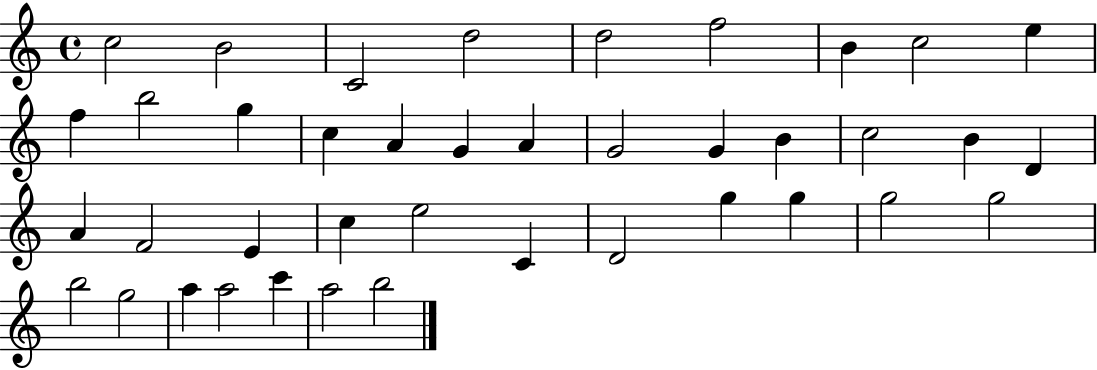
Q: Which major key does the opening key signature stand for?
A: C major